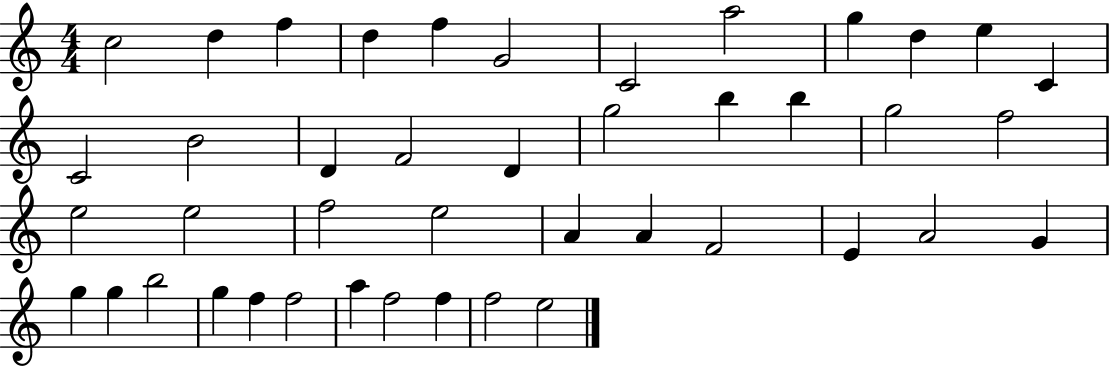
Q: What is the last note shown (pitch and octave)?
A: E5